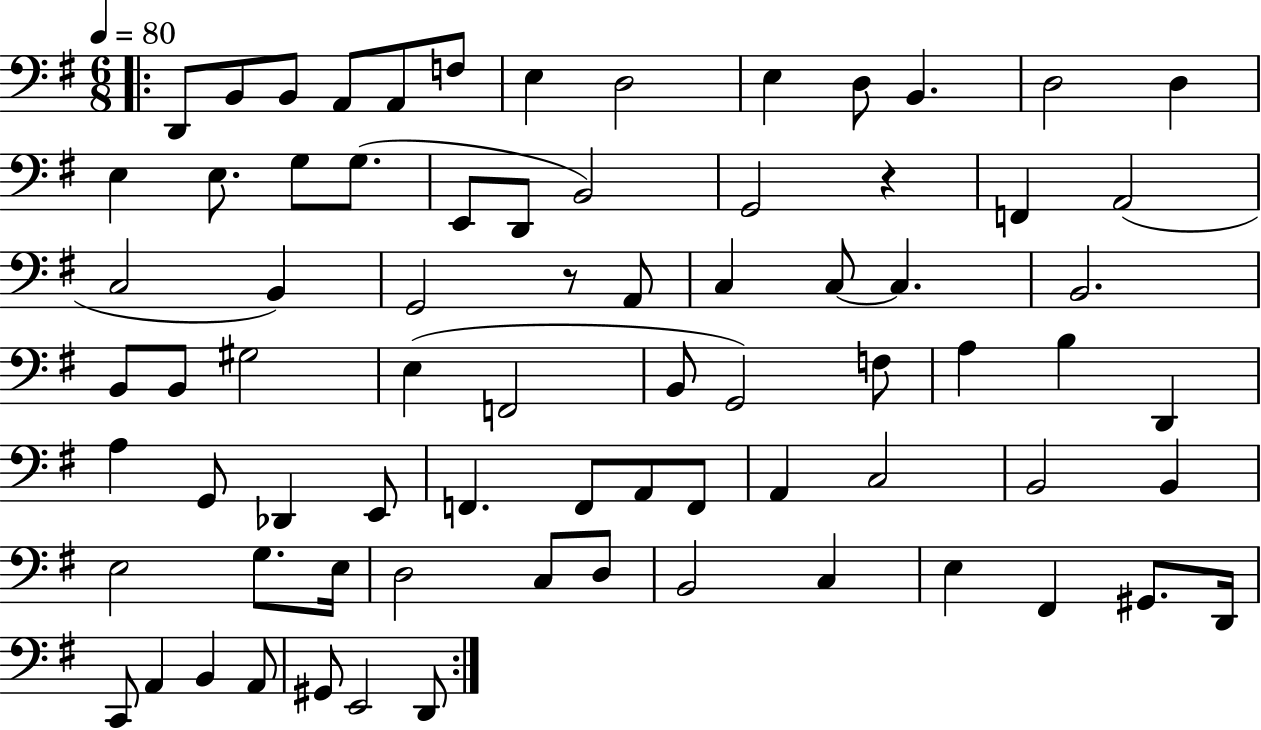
D2/e B2/e B2/e A2/e A2/e F3/e E3/q D3/h E3/q D3/e B2/q. D3/h D3/q E3/q E3/e. G3/e G3/e. E2/e D2/e B2/h G2/h R/q F2/q A2/h C3/h B2/q G2/h R/e A2/e C3/q C3/e C3/q. B2/h. B2/e B2/e G#3/h E3/q F2/h B2/e G2/h F3/e A3/q B3/q D2/q A3/q G2/e Db2/q E2/e F2/q. F2/e A2/e F2/e A2/q C3/h B2/h B2/q E3/h G3/e. E3/s D3/h C3/e D3/e B2/h C3/q E3/q F#2/q G#2/e. D2/s C2/e A2/q B2/q A2/e G#2/e E2/h D2/e